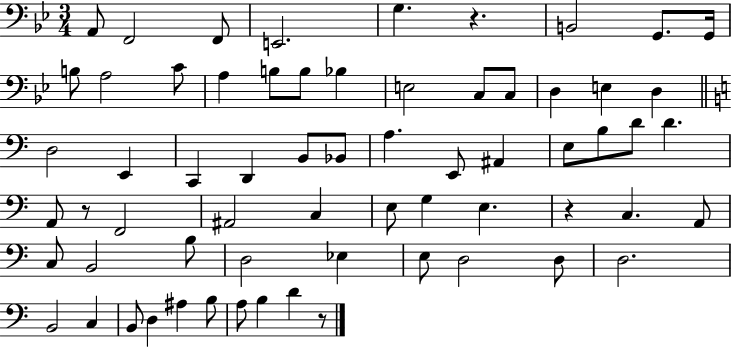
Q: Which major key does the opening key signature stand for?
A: Bb major